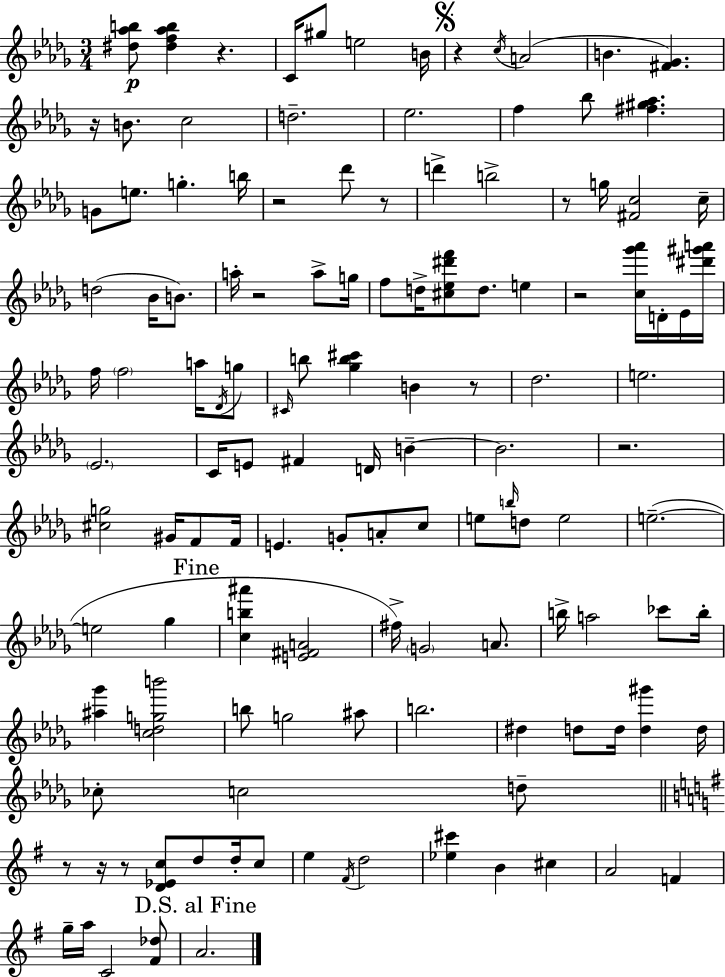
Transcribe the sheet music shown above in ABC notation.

X:1
T:
M:3/4
L:1/8
K:Bbm
!p![^da=b] [^dfa=b]2 z3 | C/2 ^g =e4 =B/2 !segno!| z2 {/c/2} (=A4 | =B3 [^FG]3) |
z/2 =B3/2 c4 | !tenuto!=d6 | e6 | f2 b [^f^ga]3 |
=G =e3/2 .=g3 =b/2 | z4 d' z | !accent!=d'2 !accent!=b4 | z =g/2 [^Fc]4 !tenuto!c/2 |
(=d4 B/2 =B3/2) | .=a/2 z4 !accent!=a =g/2 | f !accent!=d/2 [^ce^d'f'] =d3/2 =e2 | z4 [cg'a']/2 .=D/2 E/2 [^d'^g'=a']/2 |
f/2 f4 =a/2 {/D/2} =g | {^C/2} =b [g=b^c']2 =B2 z | d6 | =e6 |
E6 | C/2 =E ^F2 =D/2 !tenuto!=B2- | =B6 | z6 |
[^c=g]4 ^G/2 F F/2 | =E3 .=G .=A c | =e {=b/2} =d =e4 | (!tenuto!=e6- |
=e4 g2 "^Fine"| [c=b^a']2 [=E^F=A]4 | !accent!^f/2) =G4 =A3/2 | !accent!=b/2 =a4 _c' .=b/2 |
[^ag']2 [c=d=g=b']4 | =b =g4 ^a | =b6 | ^d2 =d =d/2 [=d^g']2 =d/2 |
._c =c4 !tenuto!=d ||
K:Em
z z/2 z [D_Ec] d .d/2 c | e2 {/F/2} d4 | [_e^c']2 B2 ^c2 | A4 =F2 |
!tenuto!g/2 a/2 C4 [F_d] | A6 "^D.S. al Fine"|]